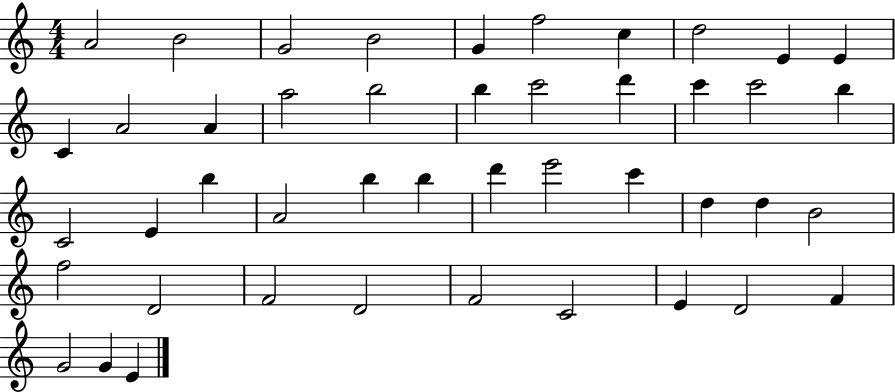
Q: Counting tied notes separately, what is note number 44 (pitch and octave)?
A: G4